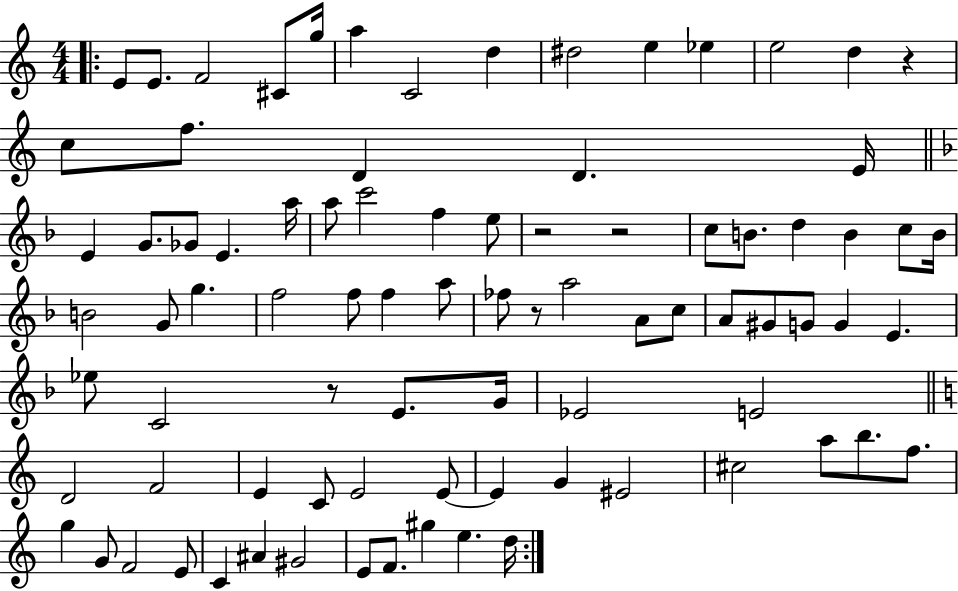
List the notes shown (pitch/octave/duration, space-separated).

E4/e E4/e. F4/h C#4/e G5/s A5/q C4/h D5/q D#5/h E5/q Eb5/q E5/h D5/q R/q C5/e F5/e. D4/q D4/q. E4/s E4/q G4/e. Gb4/e E4/q. A5/s A5/e C6/h F5/q E5/e R/h R/h C5/e B4/e. D5/q B4/q C5/e B4/s B4/h G4/e G5/q. F5/h F5/e F5/q A5/e Fb5/e R/e A5/h A4/e C5/e A4/e G#4/e G4/e G4/q E4/q. Eb5/e C4/h R/e E4/e. G4/s Eb4/h E4/h D4/h F4/h E4/q C4/e E4/h E4/e E4/q G4/q E#4/h C#5/h A5/e B5/e. F5/e. G5/q G4/e F4/h E4/e C4/q A#4/q G#4/h E4/e F4/e. G#5/q E5/q. D5/s